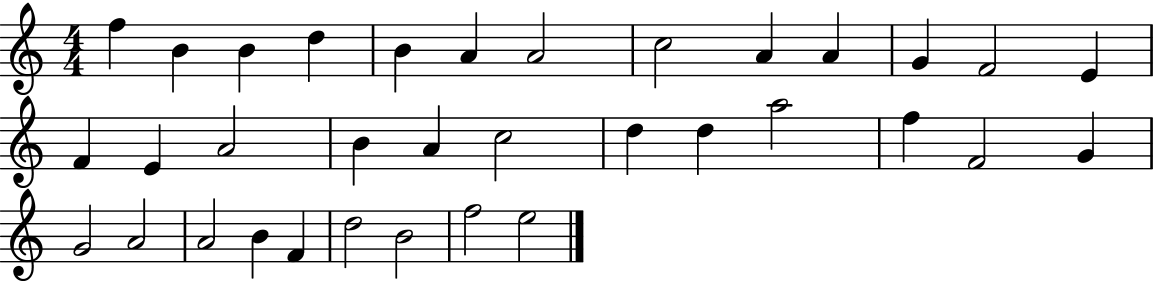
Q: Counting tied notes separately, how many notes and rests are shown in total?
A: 34